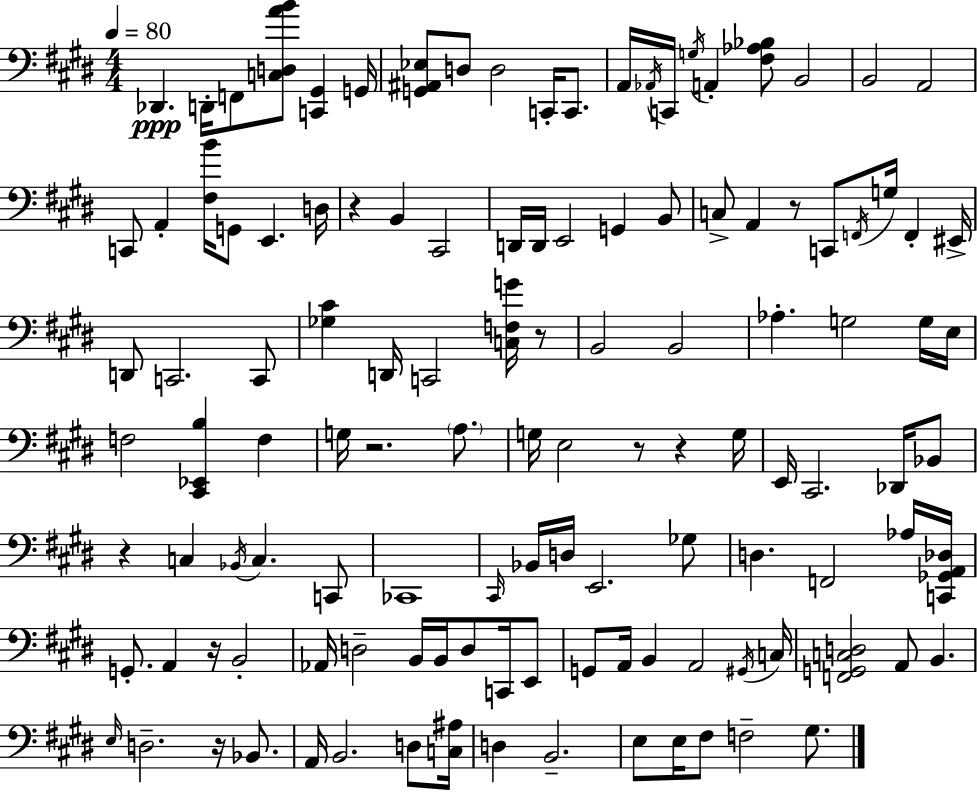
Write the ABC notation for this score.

X:1
T:
M:4/4
L:1/8
Q:1/4=80
K:E clef=bass
!ppp!_D,,3 .=D,,/2 =F,, [=C,=D,AB] [=C,,G,,]2 =G,,/2 | [=G,,^A,,_E,] =D, =D,4 .=C,,/2 =C,,3/2 | A,,/2 {/_A,,/2} =C,,/2 {/=G,/2} .=A,,2 [F,_A,_B,] =B,,4 | B,,4 A,,4 |
=C,, .A,,2 [F,B]/2 =G,, E,,3 =D,/2 | z2 B,,2 C,,4 | =D,,/2 =D,,/2 E,,4 =G,,2 B,, | !accent!=C, A,,2 z =C,, {/=F,,/2} =G,/2 .=F,,2 !accent!^E,,/2 |
=D,, =C,,6 =C,, | [_G,C]2 =D,,/2 =C,,4 [=C,=F,=G]/2 z | B,,4 B,,4 | ._A,3 =G,4 =G,/2 E,/2 |
=F,4 [C,,_E,,B,]2 =F,2 | =G,/2 z6 A,3/2 | =G,/2 E,4 z z2 =G,/2 | E,,/2 C,,6 _D,,/2 _B,, |
z2 =C,2 {/_B,,/2} =C,3 =C,, | _C,,8 | {C,,/2} _B,,/2 =D,/2 E,,6 _G, | =D,3 =F,,4 _A,/2 [=C,,_G,,=A,,_D,]/2 |
.=G,,3/2 A,,2 z/2 .B,,4 | _A,,/2 !tenuto!=D,4 B,,/2 B,,/2 =D, =C,,/2 E,, | =G,, A,,/2 B,,2 A,,4 {/^G,,/2} =C,/2 | [=F,,=G,,=C,=D,]4 A,, B,,3 |
{E,/2} !tenuto!=D,6 z/2 _B,,3/2 | A,,/2 B,,6 =D, [=C,^A,]/2 | =D,2 !tenuto!B,,6 | E, E,/2 F, !tenuto!=F,4 G,3/2 |]